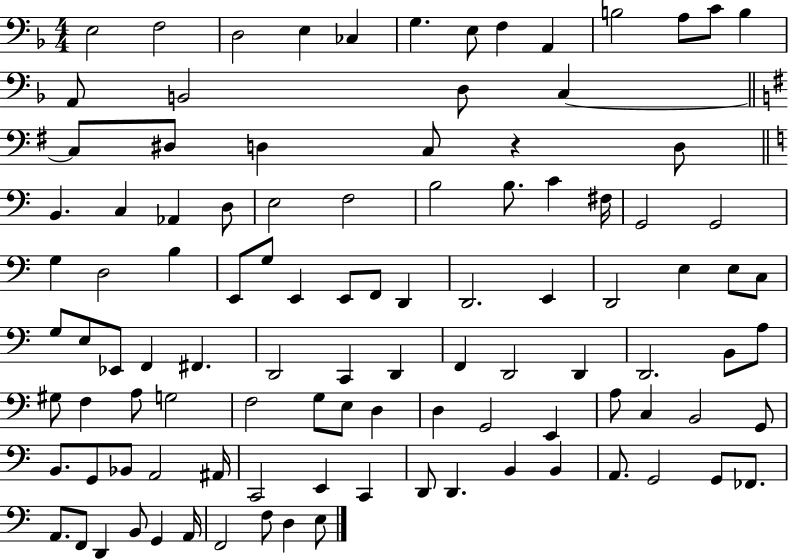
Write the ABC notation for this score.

X:1
T:
M:4/4
L:1/8
K:F clef=bass
E,4 F,4 | D,4 E,2 _C,2 | G,3 E, F,2 A,,2 | =B,4 A, C =B,2 |
A,, =B,,4 D, C,2- ||
K:Em clef=bass
C, ^D, =D,2 C, z2 =D, ||
K:Am clef=bass
B,,3 C,2 _A,,2 D, | E,4 F,4 | B,4 B,3/2 C2 ^F,/2 | G,,4 G,,4 |
G,2 D,4 B,2 | E,, G, E,,2 E,, F,, D,,2 | D,,6 E,,2 | D,,4 E,2 E, C, |
G, E, _E,, F,,2 ^F,,3 | D,,4 C,,2 D,,2 | F,,2 D,,4 D,,2 | D,,6 B,, A, |
^G, F,2 A, =G,4 | F,4 G, E, D,2 | D,2 G,,4 E,,2 | A, C,2 B,,4 G,, |
B,,3/2 G,, _B,, A,,4 ^A,,/2 | C,,4 E,,2 C,,2 | D,, D,,3 B,,2 B,,2 | A,,3/2 G,,4 G,, _F,,3/2 |
A,,3/2 F,, D,,2 B,, G,,2 A,,/2 | F,,4 F, D,2 E, |]